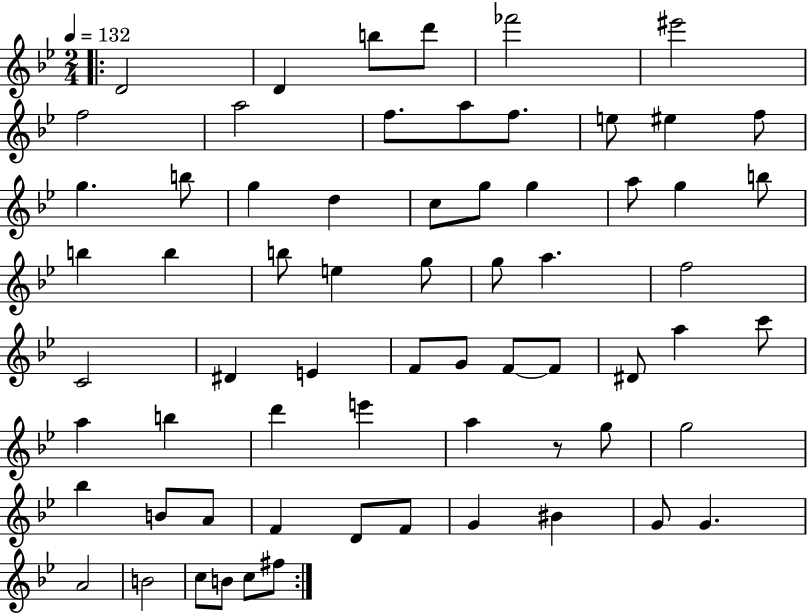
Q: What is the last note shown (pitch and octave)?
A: F#5